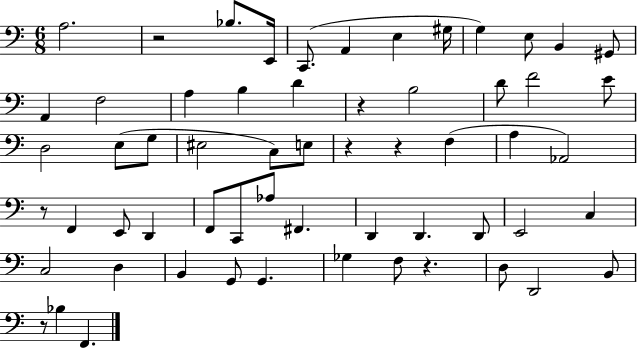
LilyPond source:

{
  \clef bass
  \numericTimeSignature
  \time 6/8
  \key c \major
  a2. | r2 bes8. e,16 | c,8.( a,4 e4 gis16 | g4) e8 b,4 gis,8 | \break a,4 f2 | a4 b4 d'4 | r4 b2 | d'8 f'2 e'8 | \break d2 e8( g8 | eis2 c8) e8 | r4 r4 f4( | a4 aes,2) | \break r8 f,4 e,8 d,4 | f,8 c,8 aes8 fis,4. | d,4 d,4. d,8 | e,2 c4 | \break c2 d4 | b,4 g,8 g,4. | ges4 f8 r4. | d8 d,2 b,8 | \break r8 bes4 f,4. | \bar "|."
}